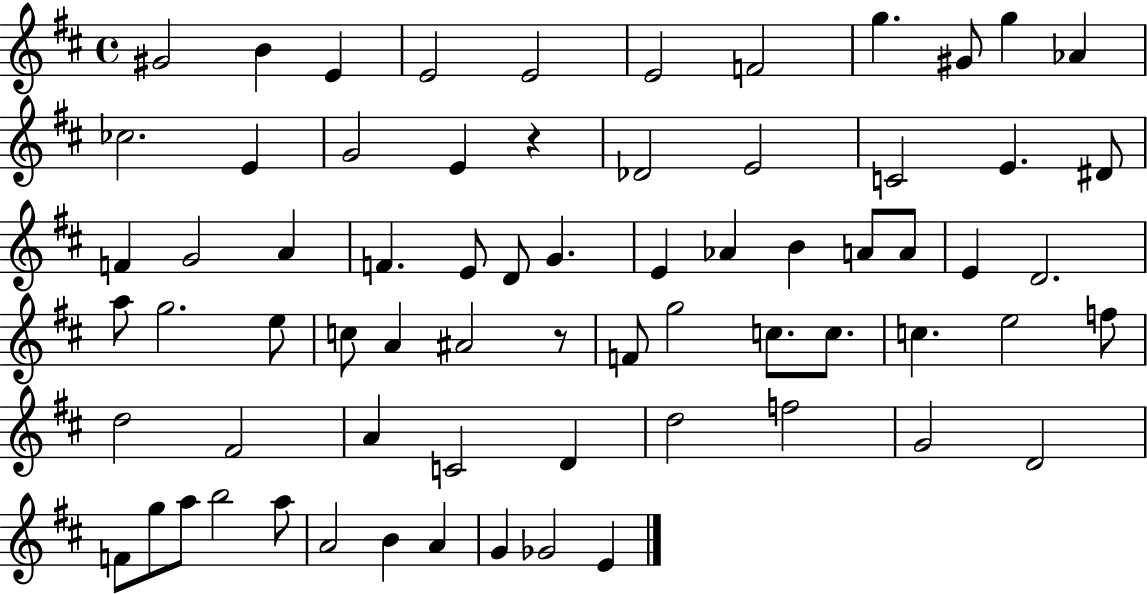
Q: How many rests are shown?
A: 2